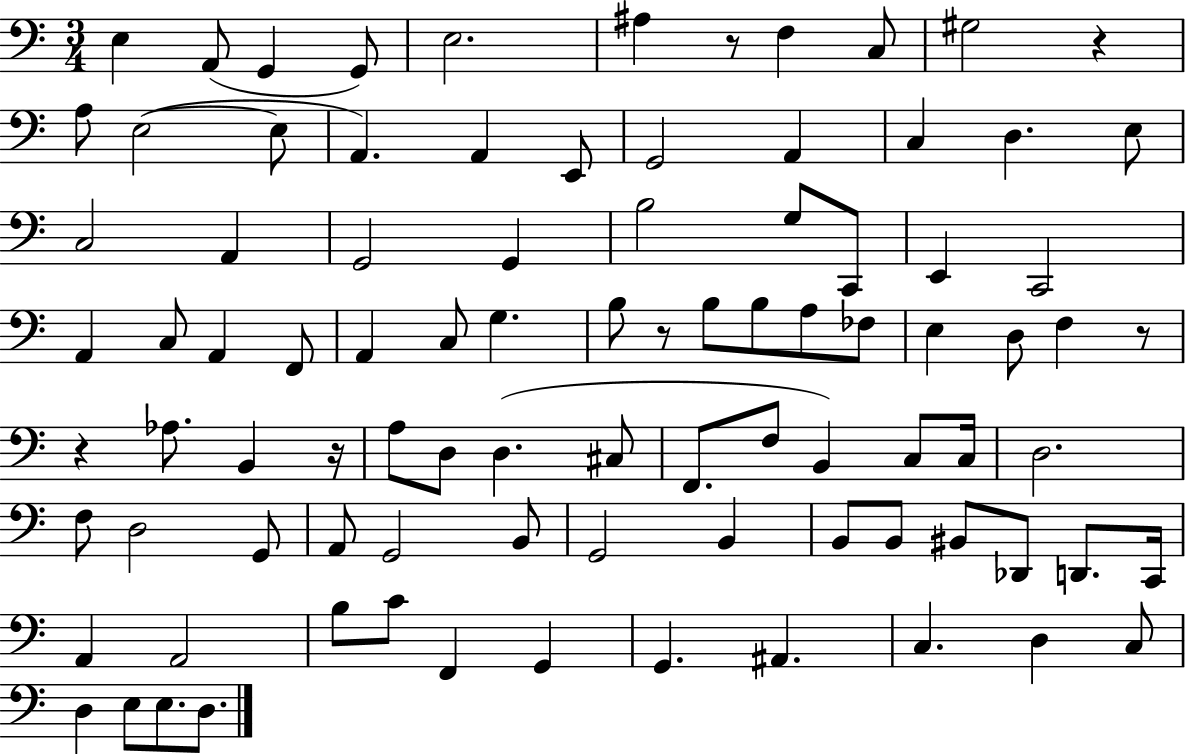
{
  \clef bass
  \numericTimeSignature
  \time 3/4
  \key c \major
  e4 a,8( g,4 g,8) | e2. | ais4 r8 f4 c8 | gis2 r4 | \break a8 e2~( e8 | a,4.) a,4 e,8 | g,2 a,4 | c4 d4. e8 | \break c2 a,4 | g,2 g,4 | b2 g8 c,8 | e,4 c,2 | \break a,4 c8 a,4 f,8 | a,4 c8 g4. | b8 r8 b8 b8 a8 fes8 | e4 d8 f4 r8 | \break r4 aes8. b,4 r16 | a8 d8 d4.( cis8 | f,8. f8 b,4) c8 c16 | d2. | \break f8 d2 g,8 | a,8 g,2 b,8 | g,2 b,4 | b,8 b,8 bis,8 des,8 d,8. c,16 | \break a,4 a,2 | b8 c'8 f,4 g,4 | g,4. ais,4. | c4. d4 c8 | \break d4 e8 e8. d8. | \bar "|."
}